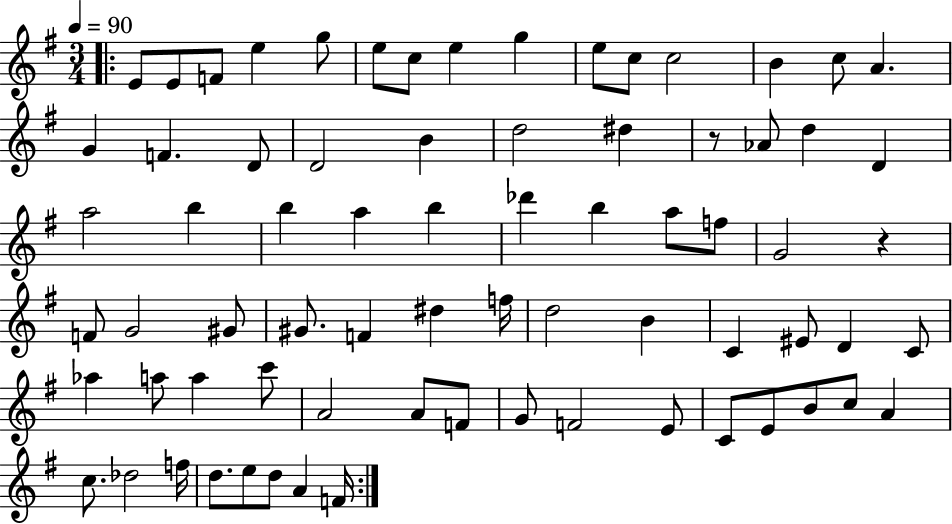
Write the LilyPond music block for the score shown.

{
  \clef treble
  \numericTimeSignature
  \time 3/4
  \key g \major
  \tempo 4 = 90
  \repeat volta 2 { \bar ".|:" e'8 e'8 f'8 e''4 g''8 | e''8 c''8 e''4 g''4 | e''8 c''8 c''2 | b'4 c''8 a'4. | \break g'4 f'4. d'8 | d'2 b'4 | d''2 dis''4 | r8 aes'8 d''4 d'4 | \break a''2 b''4 | b''4 a''4 b''4 | des'''4 b''4 a''8 f''8 | g'2 r4 | \break f'8 g'2 gis'8 | gis'8. f'4 dis''4 f''16 | d''2 b'4 | c'4 eis'8 d'4 c'8 | \break aes''4 a''8 a''4 c'''8 | a'2 a'8 f'8 | g'8 f'2 e'8 | c'8 e'8 b'8 c''8 a'4 | \break c''8. des''2 f''16 | d''8. e''8 d''8 a'4 f'16 | }
}